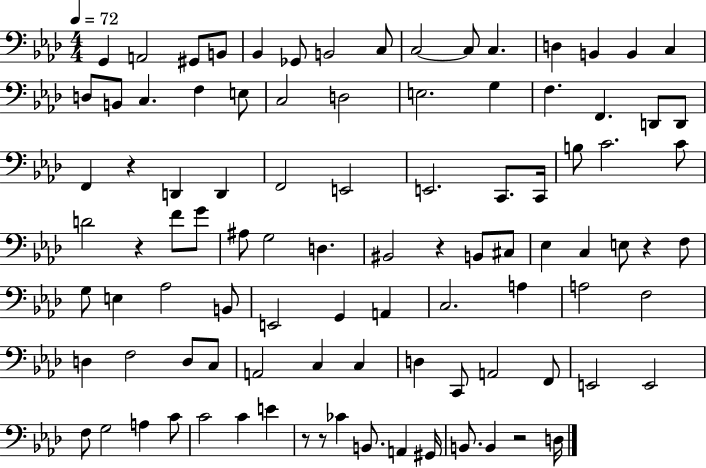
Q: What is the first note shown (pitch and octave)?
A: G2